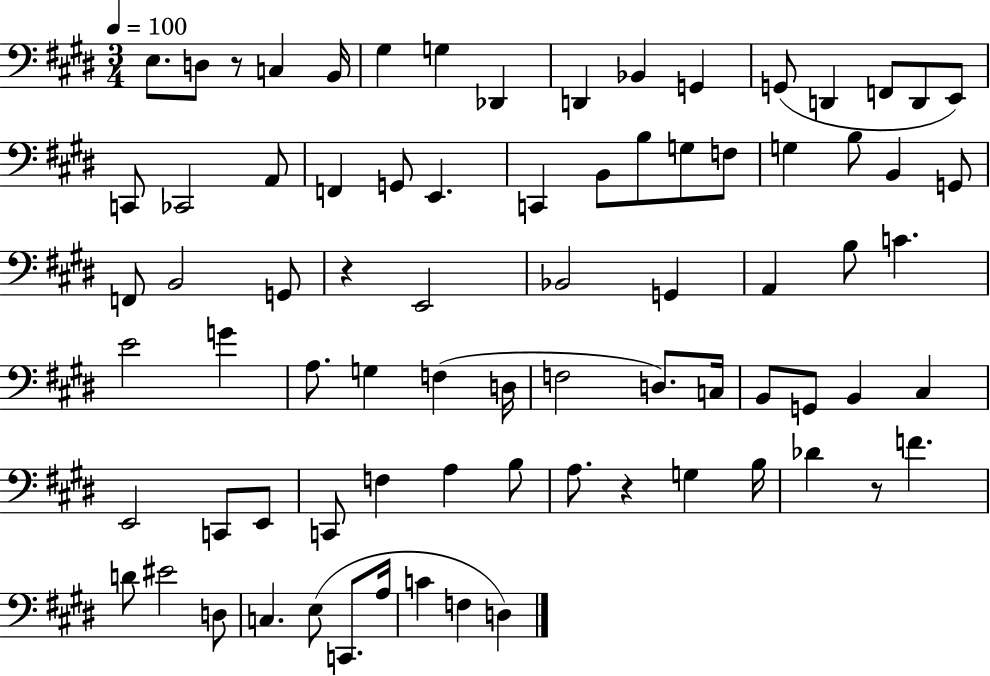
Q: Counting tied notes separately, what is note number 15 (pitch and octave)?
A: E2